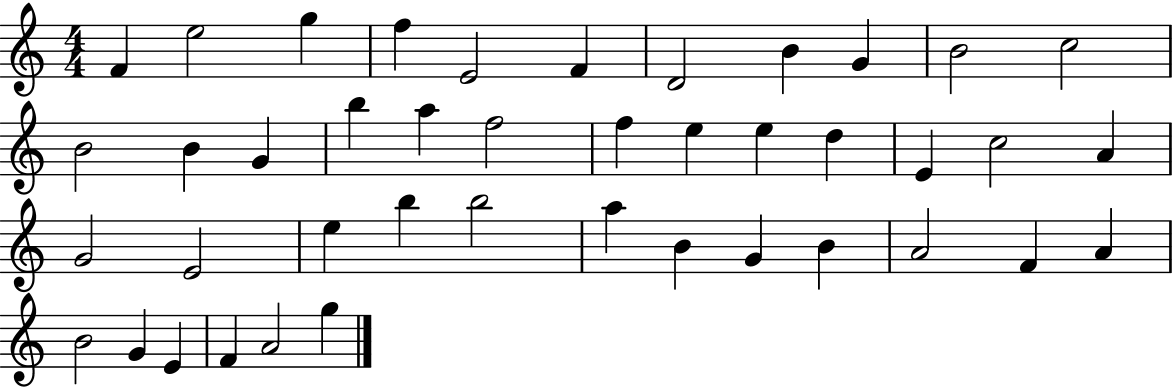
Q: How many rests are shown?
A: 0